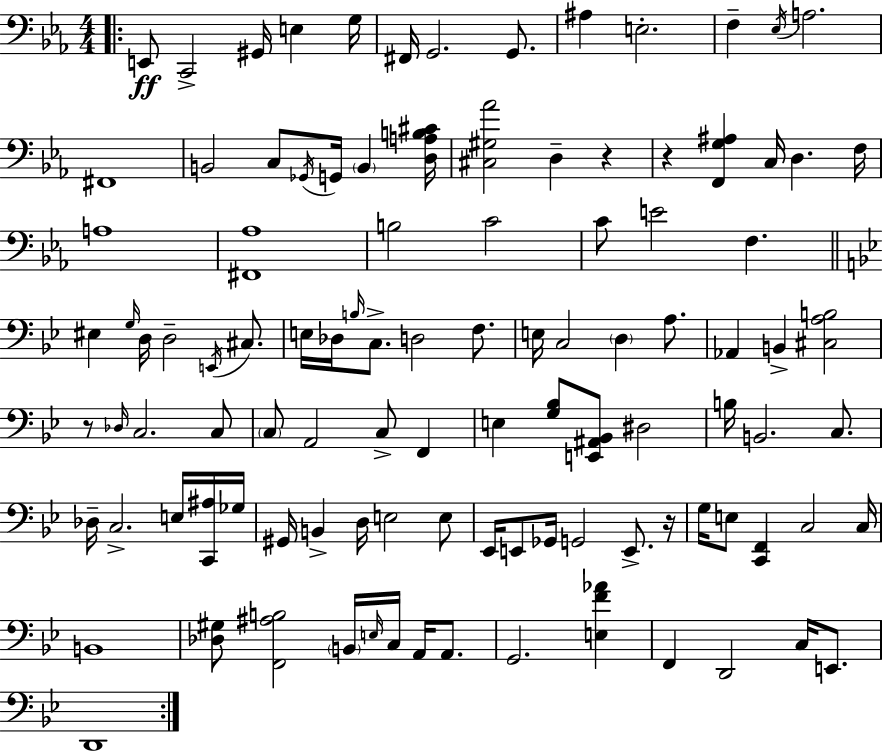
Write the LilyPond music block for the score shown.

{
  \clef bass
  \numericTimeSignature
  \time 4/4
  \key ees \major
  \repeat volta 2 { \bar ".|:" e,8\ff c,2-> gis,16 e4 g16 | fis,16 g,2. g,8. | ais4 e2.-. | f4-- \acciaccatura { ees16 } a2. | \break fis,1 | b,2 c8 \acciaccatura { ges,16 } g,16 \parenthesize b,4 <d a b cis'>16 | <cis gis aes'>2 d4-- r4 | r4 <f, g ais>4 c16 d4. f16 | \break a1 | <fis, aes>1 | b2 c'2 | c'8 e'2 f4. | \break \bar "||" \break \key g \minor eis4 \grace { g16 } d16 d2-- \acciaccatura { e,16 } cis8. | e16 des16 \grace { b16 } c8.-> d2 f8. | e16 c2 \parenthesize d4 a8. | aes,4 b,4-> <cis a b>2 | \break r8 \grace { des16 } c2. c8 | \parenthesize c8 a,2 c8-> f,4 | e4 <g bes>8 <e, ais, bes,>8 dis2 | b16 b,2. c8. | \break des16-- c2.-> e16 <c, ais>16 ges16 | gis,16 b,4-> d16 e2 e8 | ees,16 e,8 ges,16 g,2 e,8.-> r16 | g16 e8 <c, f,>4 c2 c16 | \break b,1 | <des gis>8 <f, ais b>2 \parenthesize b,16 \grace { e16 } c16 a,16 a,8. | g,2. <e f' aes'>4 | f,4 d,2 c16 e,8. | \break d,1 | }
}